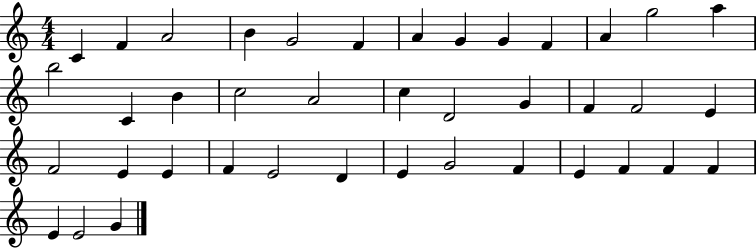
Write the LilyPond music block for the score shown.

{
  \clef treble
  \numericTimeSignature
  \time 4/4
  \key c \major
  c'4 f'4 a'2 | b'4 g'2 f'4 | a'4 g'4 g'4 f'4 | a'4 g''2 a''4 | \break b''2 c'4 b'4 | c''2 a'2 | c''4 d'2 g'4 | f'4 f'2 e'4 | \break f'2 e'4 e'4 | f'4 e'2 d'4 | e'4 g'2 f'4 | e'4 f'4 f'4 f'4 | \break e'4 e'2 g'4 | \bar "|."
}